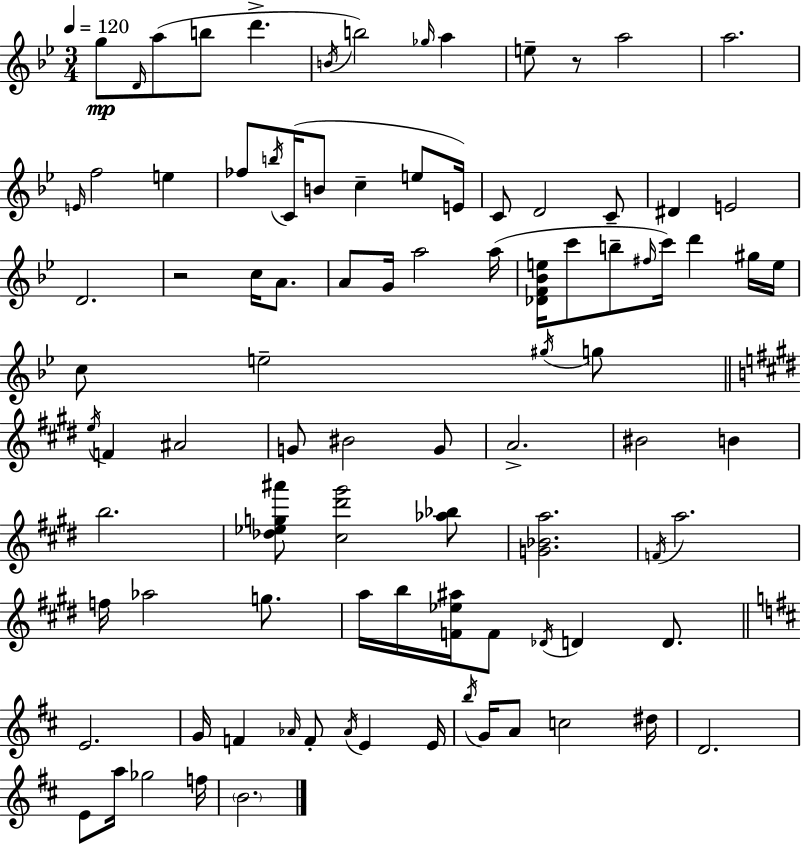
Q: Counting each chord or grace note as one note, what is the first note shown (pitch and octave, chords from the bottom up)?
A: G5